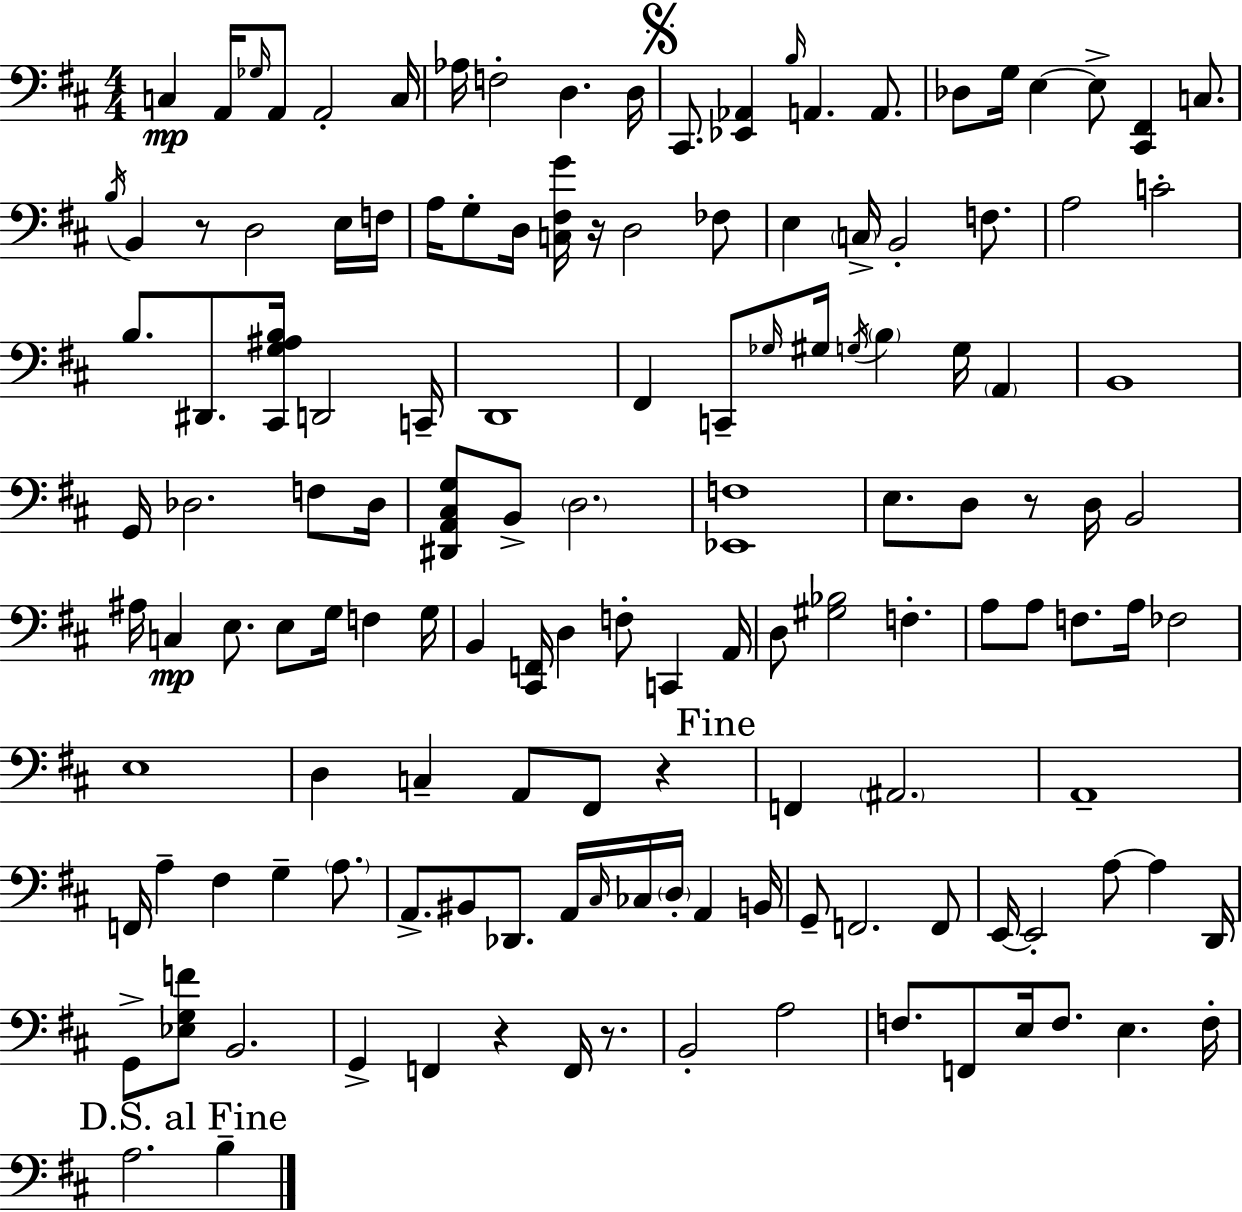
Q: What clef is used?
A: bass